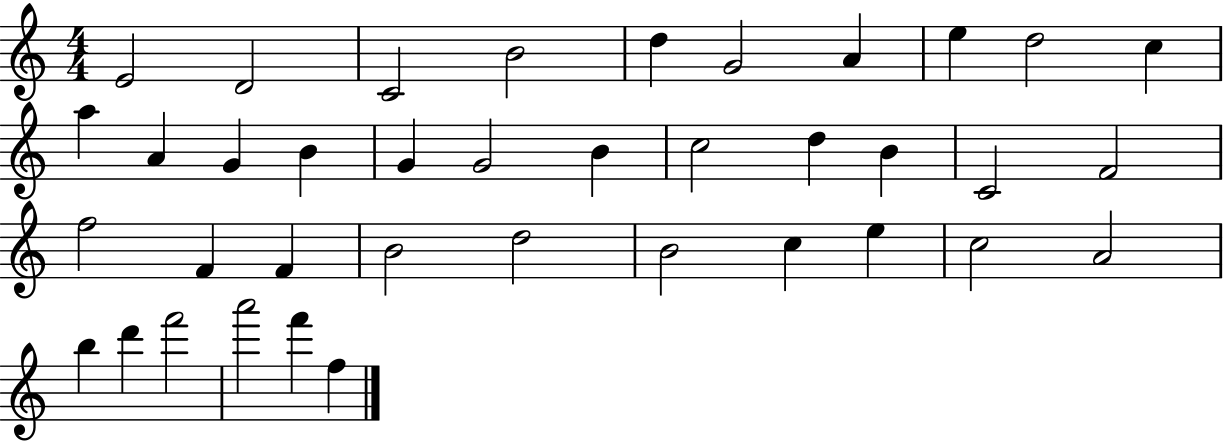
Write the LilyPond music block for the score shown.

{
  \clef treble
  \numericTimeSignature
  \time 4/4
  \key c \major
  e'2 d'2 | c'2 b'2 | d''4 g'2 a'4 | e''4 d''2 c''4 | \break a''4 a'4 g'4 b'4 | g'4 g'2 b'4 | c''2 d''4 b'4 | c'2 f'2 | \break f''2 f'4 f'4 | b'2 d''2 | b'2 c''4 e''4 | c''2 a'2 | \break b''4 d'''4 f'''2 | a'''2 f'''4 f''4 | \bar "|."
}